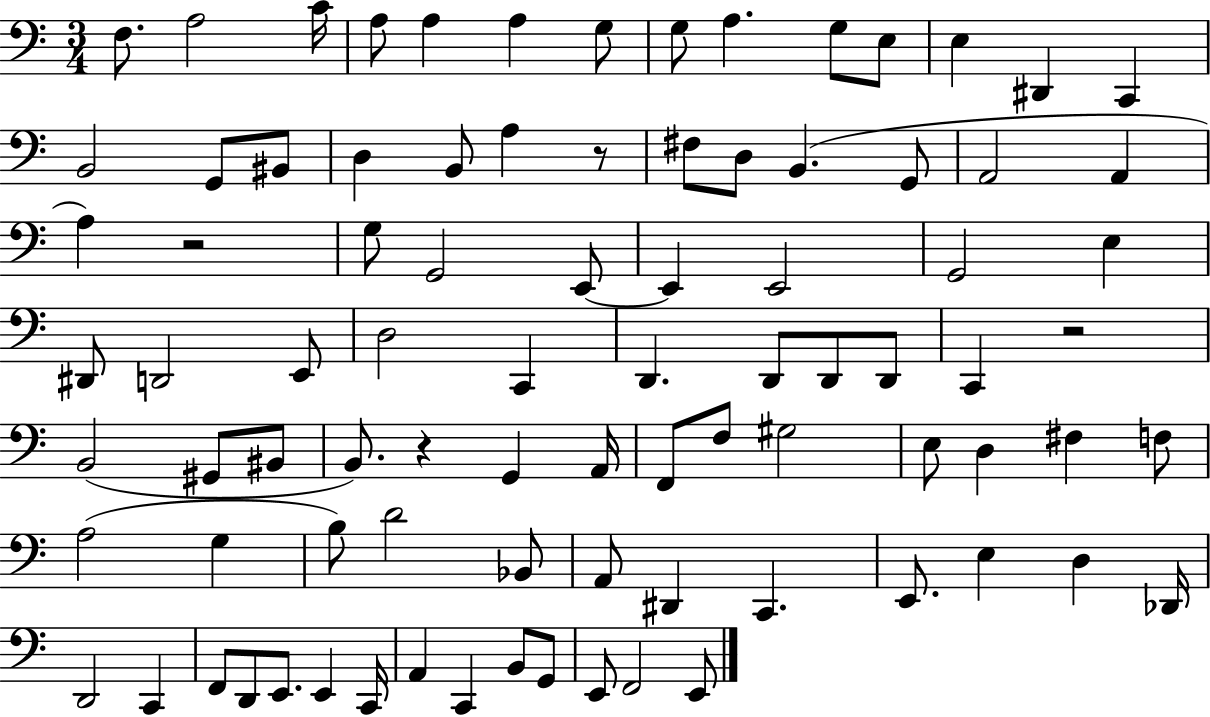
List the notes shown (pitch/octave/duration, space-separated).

F3/e. A3/h C4/s A3/e A3/q A3/q G3/e G3/e A3/q. G3/e E3/e E3/q D#2/q C2/q B2/h G2/e B#2/e D3/q B2/e A3/q R/e F#3/e D3/e B2/q. G2/e A2/h A2/q A3/q R/h G3/e G2/h E2/e E2/q E2/h G2/h E3/q D#2/e D2/h E2/e D3/h C2/q D2/q. D2/e D2/e D2/e C2/q R/h B2/h G#2/e B#2/e B2/e. R/q G2/q A2/s F2/e F3/e G#3/h E3/e D3/q F#3/q F3/e A3/h G3/q B3/e D4/h Bb2/e A2/e D#2/q C2/q. E2/e. E3/q D3/q Db2/s D2/h C2/q F2/e D2/e E2/e. E2/q C2/s A2/q C2/q B2/e G2/e E2/e F2/h E2/e